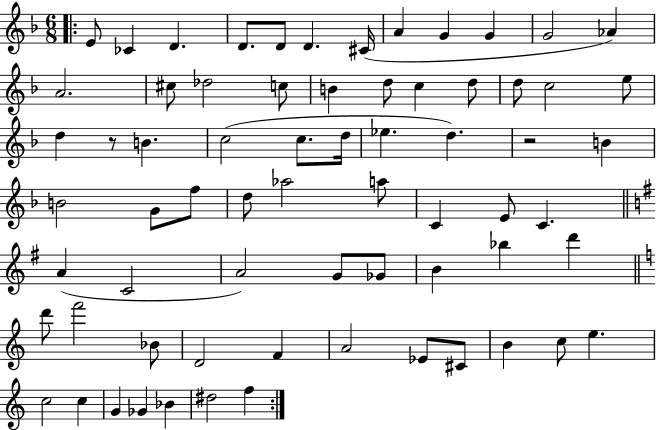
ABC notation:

X:1
T:
M:6/8
L:1/8
K:F
|: E _C2 D3 | D3/2 D D3 (^C/2 | A2 G2 G2 | G4 _A2) |
A6 | ^c _d4 =c | =B2 d c2 d | d c4 e |
d2 z =B3 | (c4 c3/2 d/2 | _e3 d3) | z4 =B2 |
=B4 G f | d _a4 =a | C2 E C3 ||
K:G
(A2 C4 | A4) G _G | B2 _b2 d'2 ||
K:C
d' f'4 _B | D4 F2 | A4 _E ^C | B2 c e3 |
c4 c2 | G2 _G2 _B2 | ^d4 f2 :|